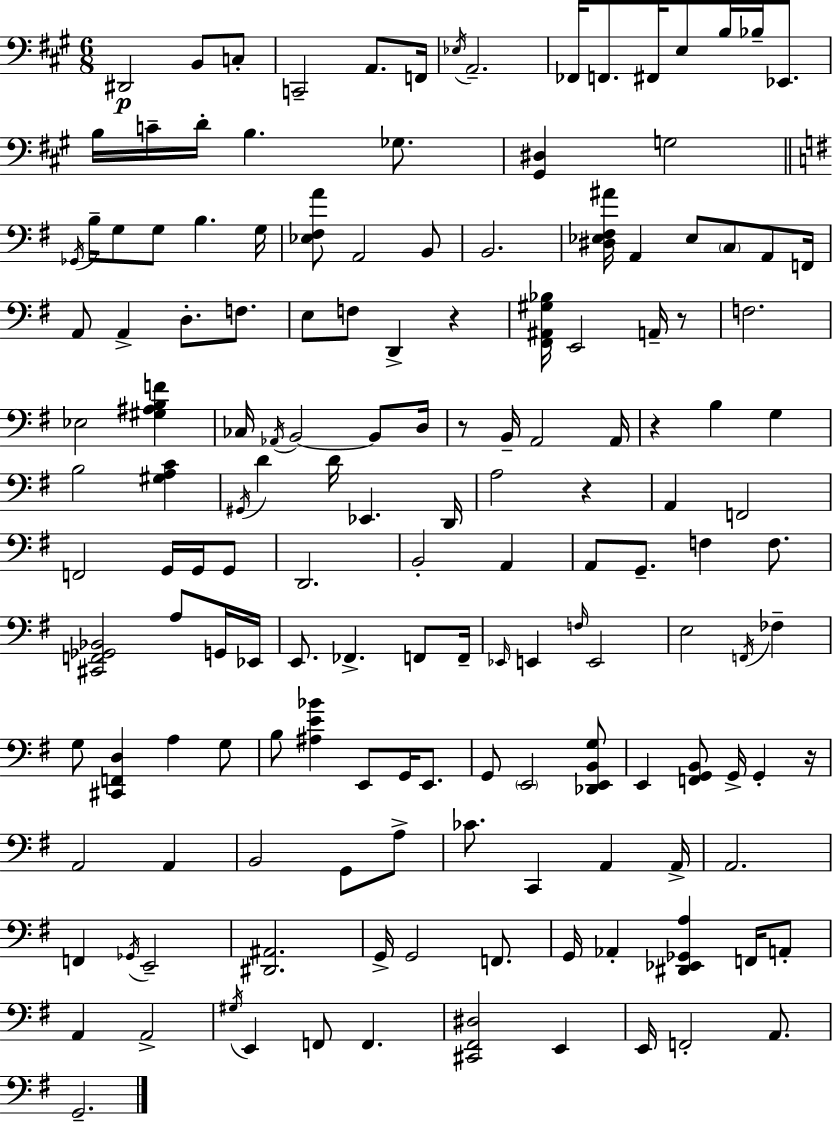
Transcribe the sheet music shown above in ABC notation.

X:1
T:
M:6/8
L:1/8
K:A clef=bass
!p!^D,,4 B,, .=C, | !tenuto!=C,,4 A,,3/2 =F,,/2 | {/_E,/2} !tenuto!A,,6 | _F,,/2 =F,,3/2 ^F,,/2 E, B,/2 !tenuto!_B,/2 _E,,3/2 |
B,/2 !tenuto!=C/2 .D/2 B,3 _G,3/2 | [G,,^D,]2 =G,4 ||
K:Em clef=bass
{/_G,,/2} !tenuto!B,/2 =G, =G, B,3 =G,/2 | [_E,F,A] A,,4 B,, | B,,6 | [^D,_E,F,^A]/2 =A,,2 _E, C, =A,, =F,,/2 |
A,, !accent!A,,2 .D,3/2 =F,3/2 | E, =F, !accent!D,,2 z2 | [F,,^A,,^G,_B,]/2 E,,4 !tenuto!=A,,/2 z | =F,6 |
_E,4 [^G,^A,B,=F]2 | _C,/2 {/_A,,/2} B,,4- B,, D,/2 | z !tenuto!B,,/2 A,,4 A,,/2 | z2 B,2 G,2 |
B,4 [^G,A,C]2 | {/^G,,/2} D2 D/2 _E,,3 D,,/2 | A,4 z2 | A,,2 =F,,4 |
=F,,4 G,,/2 G,,/2 G,, | D,,6 | .B,,4 A,,2 | A,, !tenuto!G,,3/2 =F,2 =F,3/2 |
[^C,,=F,,_G,,_B,,]4 A, =G,,/2 _E,,/2 | E,,3/2 !accent!_F,,3 =F,, !tenuto!=F,,/2 | {_E,,/2} =E,,2 {=F,/2} =E,,4 | E,4 {/=F,,/2} !tenuto!_F,2 |
G, [^C,,=F,,D,]2 A,2 G, | B, [^A,E_B]2 E,, G,,/2 E,,3/2 | G,, E,,4 [_D,,E,,B,,G,] | E,,2 [=F,,G,,B,,] !accent!G,,/2 .G,,2 z/2 |
A,,4 A,,2 | B,,4 G,, !accent!A, | _C3/2 =C,,2 A,,2 !accent!A,,/2 | A,,6 |
=F,,2 {/_G,,/2} !tenuto!E,,4 | [^D,,^A,,]6 | !accent!G,,/2 G,,4 =F,,3/2 | G,,/2 ._A,,2 [^D,,_E,,_G,,=A,]2 =F,,/2 .=A,, |
A,,2 !accent!A,,4 | {/^G,/2} E,,2 =F,, =F,,3 | [^C,,F,,^D,]4 E,,2 | E,,/2 .=F,,4 A,,3/2 |
!tenuto!G,,6 |]